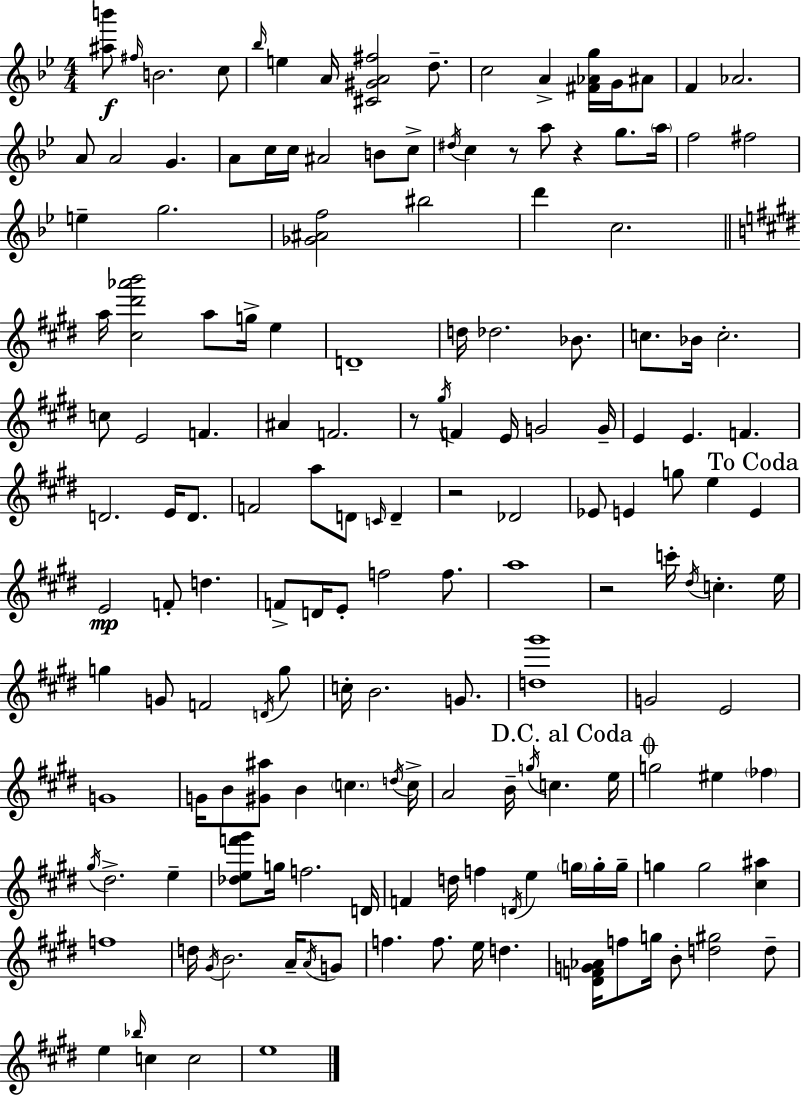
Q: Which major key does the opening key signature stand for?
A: Bb major